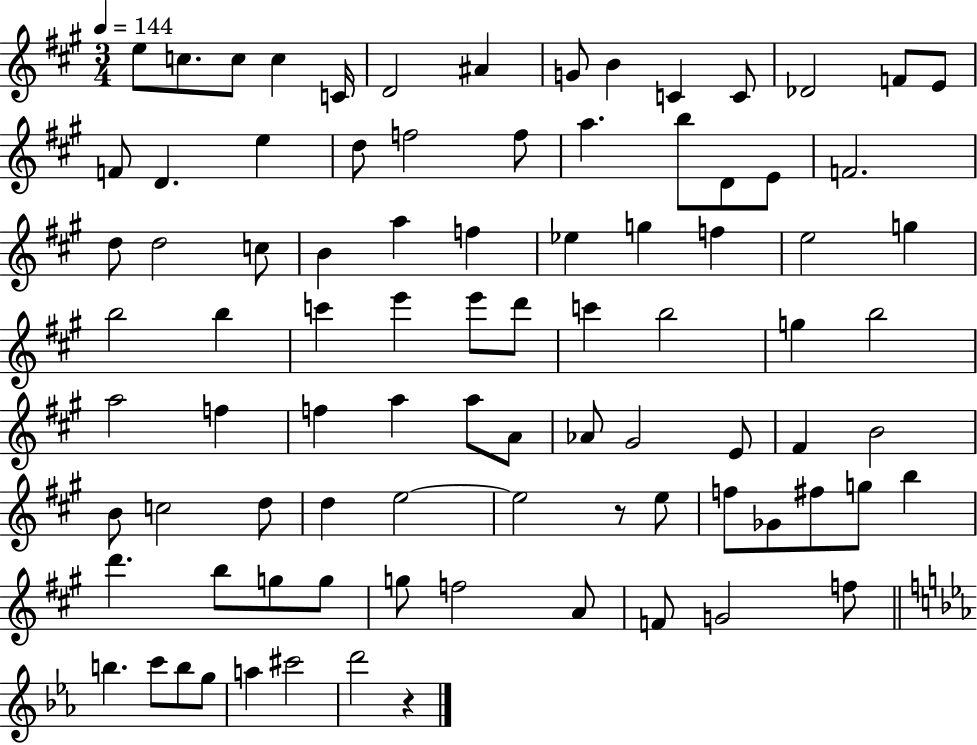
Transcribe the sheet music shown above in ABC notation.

X:1
T:
M:3/4
L:1/8
Q:1/4=144
K:A
e =c3/2 =c =c2 =C/2 | D4 ^A2 | =G B2 =C2 =C | _D4 =F E |
=F D3 e2 | d =f4 =f | a3 b D E | =F6 |
d d4 =c | B2 a2 =f2 | _e2 =g2 =f2 | e4 =g2 |
b4 b2 | =c'2 e'2 e' d' | =c'2 b4 | =g2 b4 |
a4 =f2 | =f2 a2 a A | _A G4 E | F2 B4 |
B =c4 d | d2 e4- | e4 z e | =f _G ^f =g b2 |
d'3 b =g =g | =g =f4 A | =F =G4 =f ||
K:Eb
=b3 c' =b g | =a2 ^c'4 | d'4 z2 |]